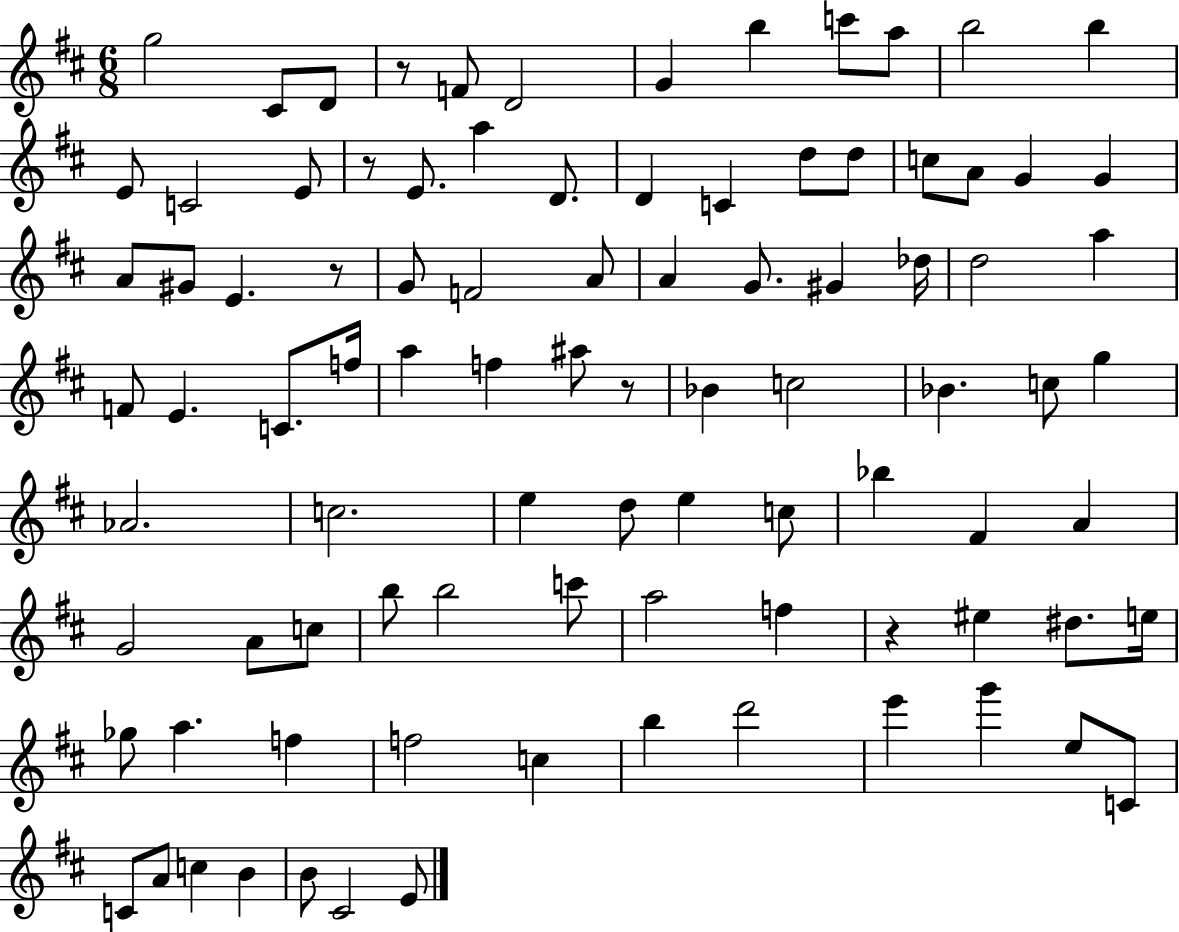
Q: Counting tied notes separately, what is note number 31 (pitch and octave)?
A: A4